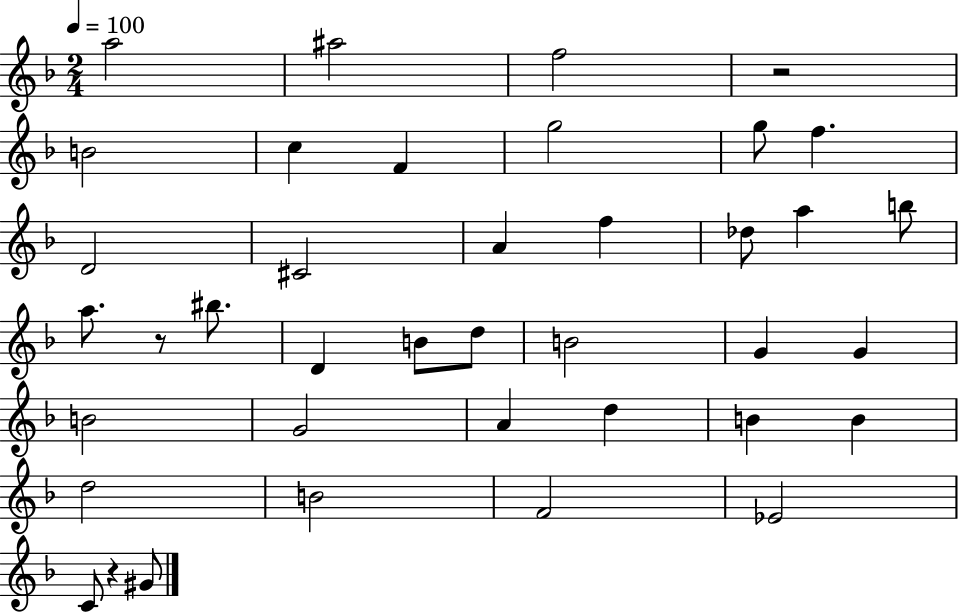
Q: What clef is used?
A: treble